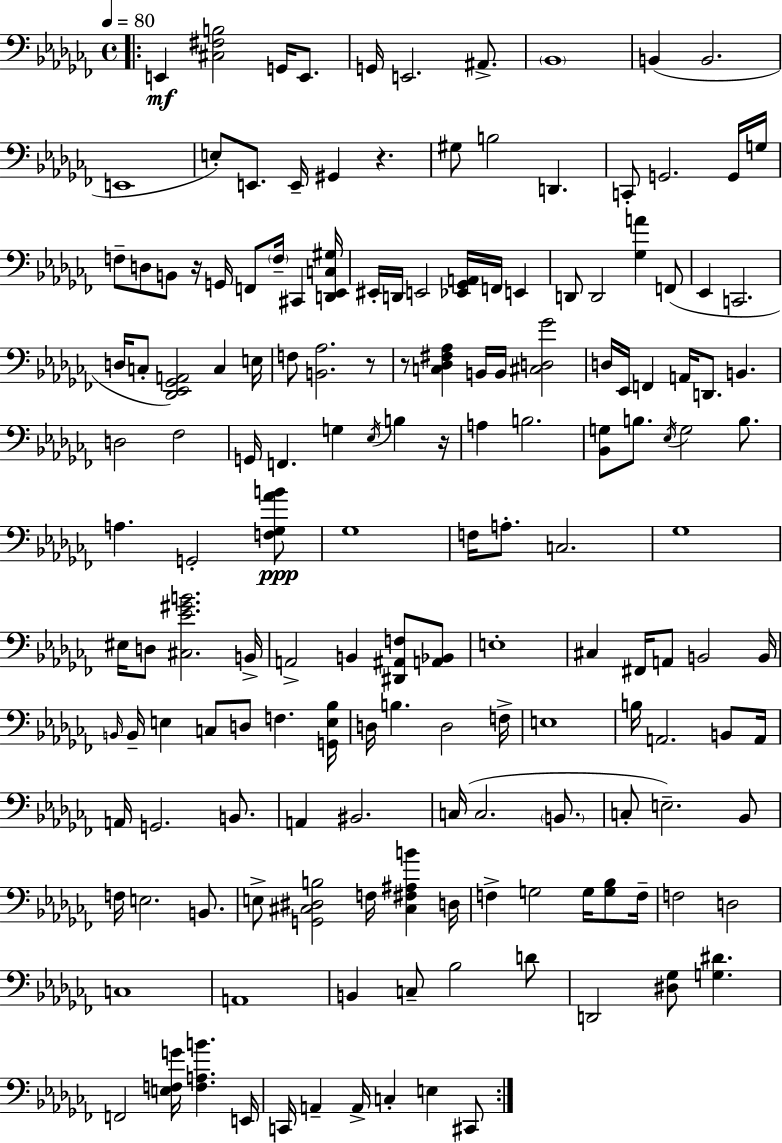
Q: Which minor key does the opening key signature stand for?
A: Ab minor